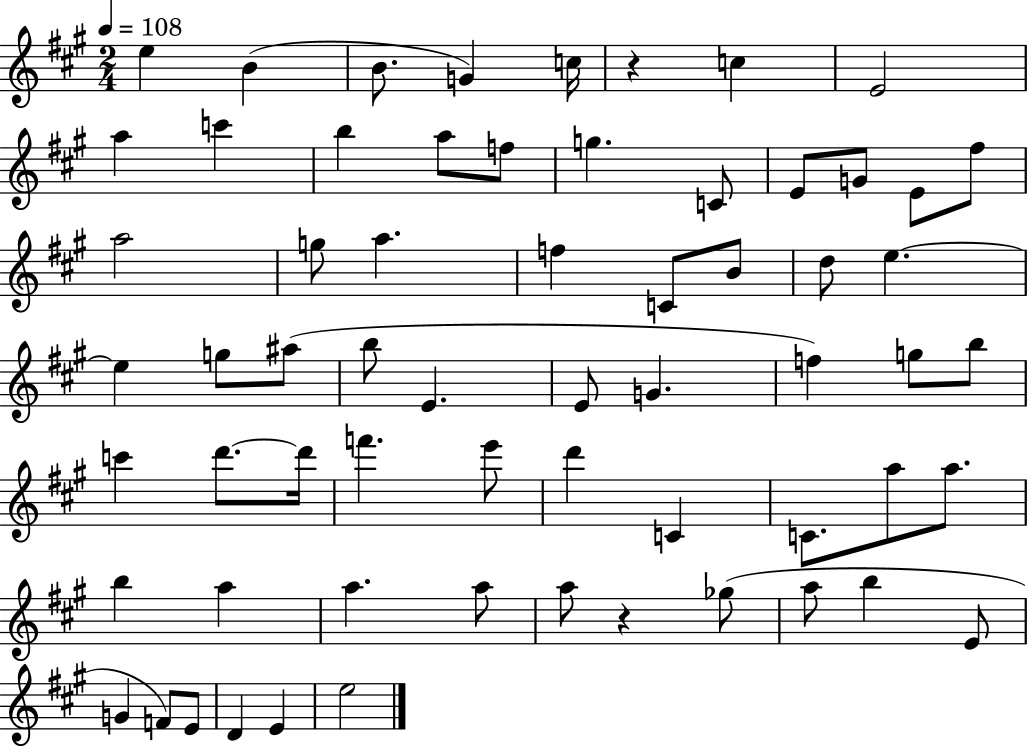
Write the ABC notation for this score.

X:1
T:
M:2/4
L:1/8
Q:1/4=108
K:A
e2 (B2 | B3/2 =G2) =c/2 | z2 =c2 | E4 |
a2 =c'2 | b2 a =f | =g3 =C | E =G E f |
a4 | =g a3 | =f2 =C B | d e3- |
e2 =g (^a | b E3 | E =G3 | =f2) =g b |
=c'2 d'3/2- d'/2 | =f'3 e' | d'2 =C2 | =C3/2 a a3/2 |
b2 a2 | a3 a | a z2 (_g | a b2 E |
=G2 =F) E | D2 E2 | e4 |]